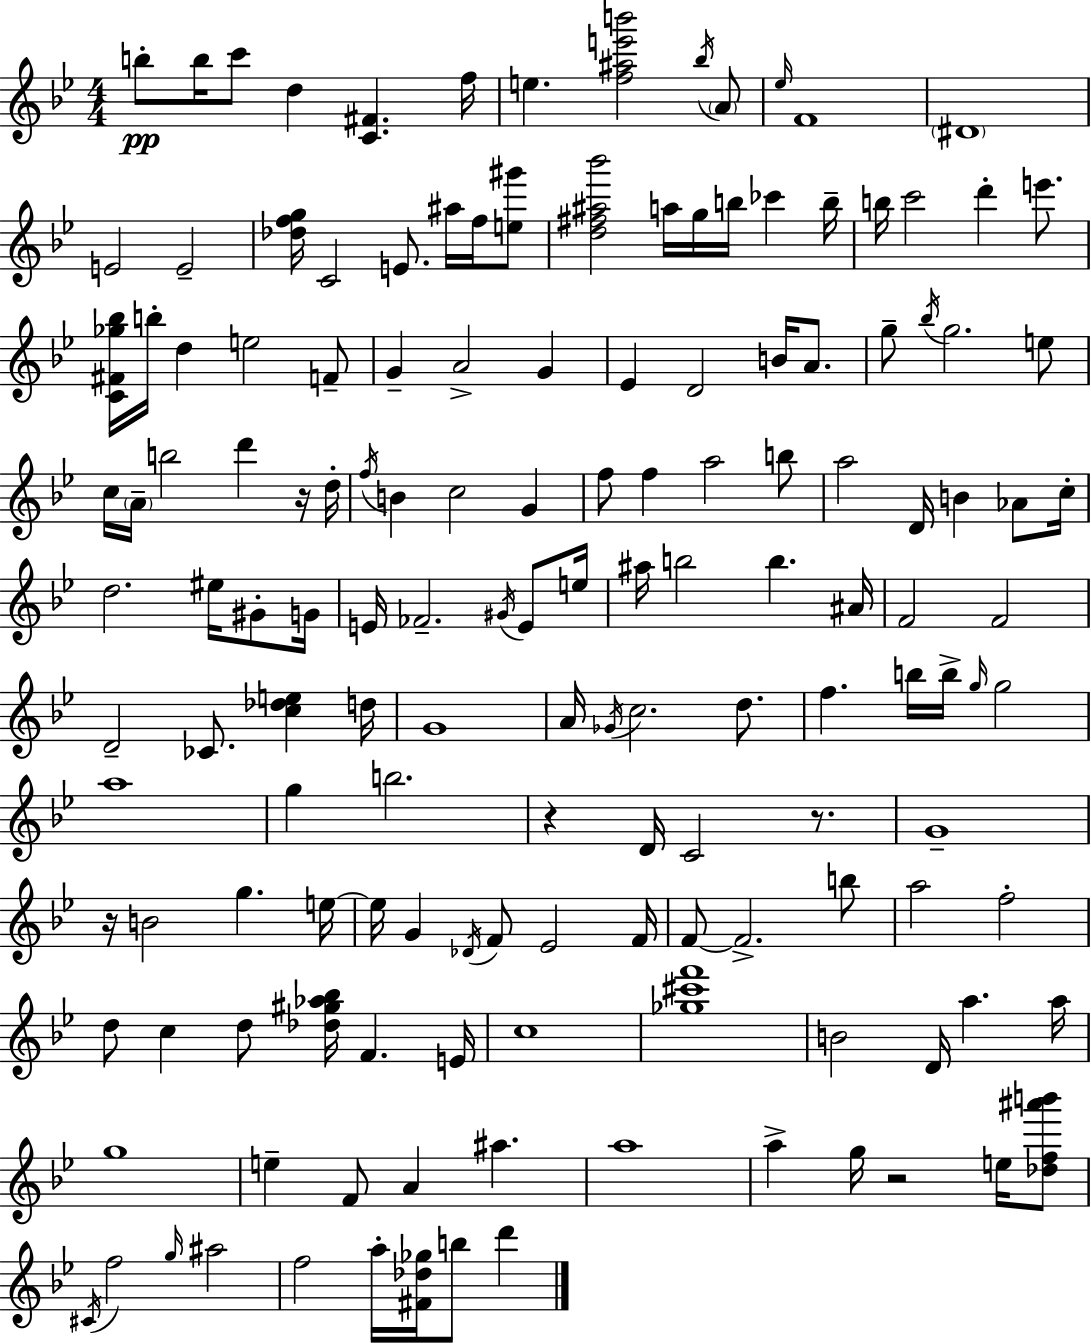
X:1
T:
M:4/4
L:1/8
K:Gm
!pp!.=b =b/2 c' d2 [C^F]3 =f/2 | =e3 [f^a=e'=b']4 {/_b/2} =A | {e/2} F8 | ^D8 |
=E4 !tenuto!=E4 | [_dfg]/2 C4 =E3/2 ^a/2 f/2 [=e^g'] | [d^f^ab']4 =a/2 g/2 =b/2 _c'2 !tenuto!=b/2 | =b/2 c'4 .d'2 =e'3/2 |
[C^F_gb]/2 .=b/2 d2 =e4 !tenuto!=F | !tenuto!G2 !accent!A4 G2 | E2 D4 =B/2 A3/2 | !tenuto!g {/b/2} g6 =e |
c/2 !tenuto!A/2 =b4 d'2 z/2 .d/2 | {/f/2} =B2 c4 G2 | f f2 a4 =b | a4 D/2 =B2 _A .c/2 |
d6 ^e/2 .^G =G/2 | =E/2 !tenuto!_F6 {/^G/2} =E =e/2 | ^a/2 =b4 =b3 ^A/2 | F4 F4 |
!tenuto!D4 _C3/2 [=c_d=e]2 =d/2 | G8 | A/2 {/_G/2} c6 d3/2 | f3 =b/2 !accent!=b/2 {g/2} g4 |
a8 | g2 =b6 | z2 D/2 C4 z3/2 | !tenuto!G8 |
z/2 =B4 g3 =e/2- | =e/2 G2 {/_D/2} F _E4 F/2 | F- !accent!F6 =b | a4 .f4 |
d c2 d [_d^g_ab]/2 F3 =E/2 | c8 | [_g^c'f']8 | =B4 D/2 a3 a/2 |
g8 | !tenuto!=e2 F A2 ^a3 | a8 | !accent!a2 g/2 z4 =e/2 [_df^a'=b'] |
{/^C/2} f4 {g/2} ^a4 | f4 .a/2 [^F_d_g]/2 =b =d'2 |]